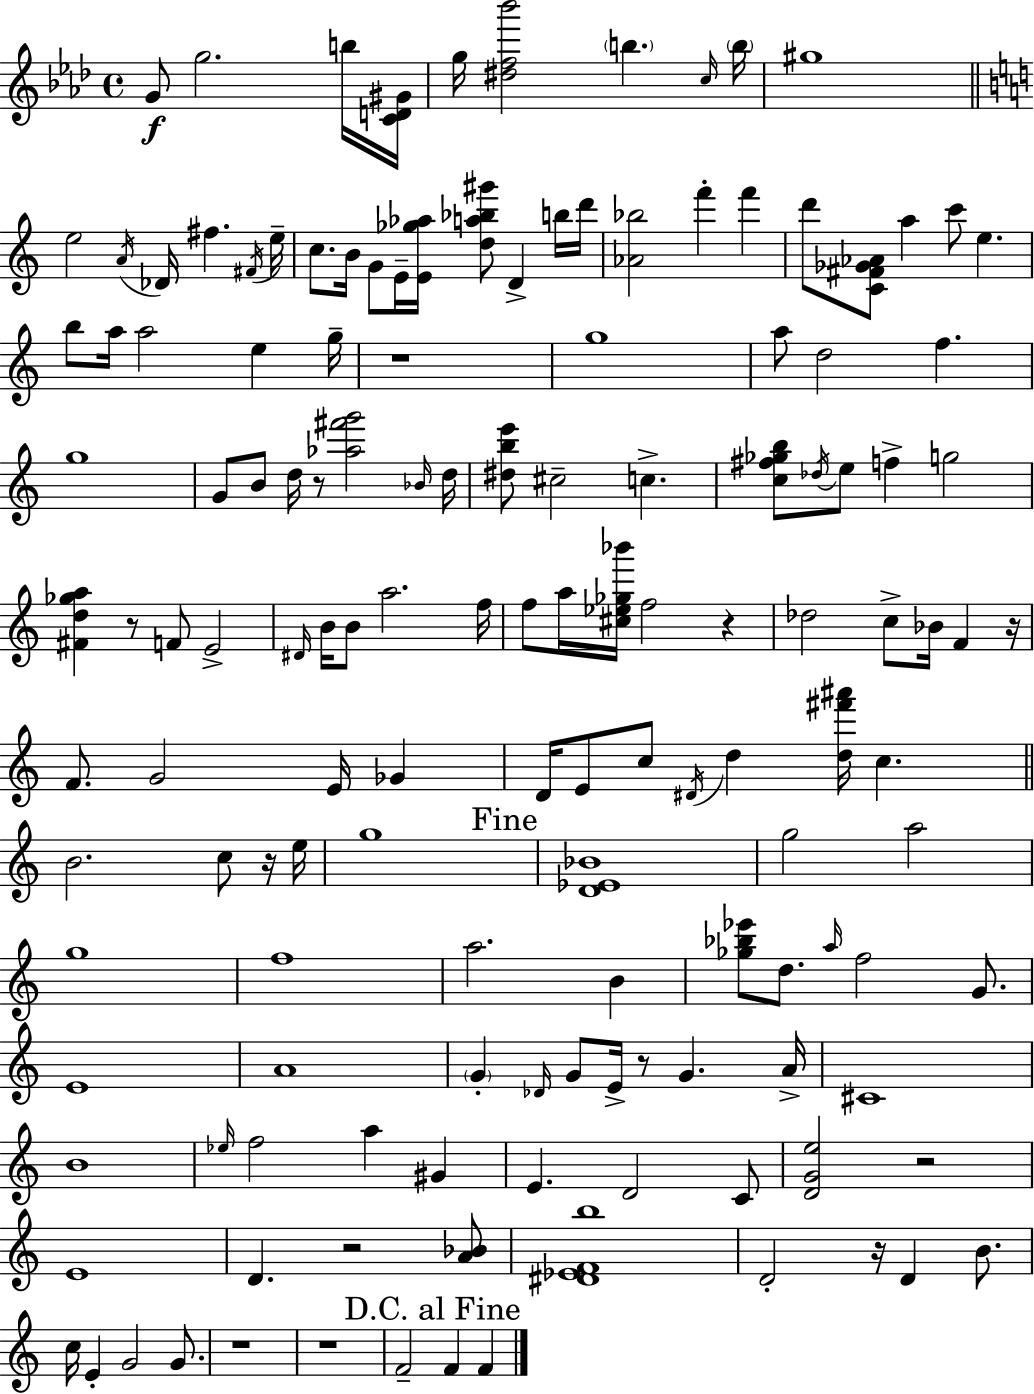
{
  \clef treble
  \time 4/4
  \defaultTimeSignature
  \key f \minor
  g'8\f g''2. b''16 <c' d' gis'>16 | g''16 <dis'' f'' bes'''>2 \parenthesize b''4. \grace { c''16 } \parenthesize b''16 | gis''1 | \bar "||" \break \key a \minor e''2 \acciaccatura { a'16 } des'16 fis''4. \acciaccatura { fis'16 } e''16-- | c''8. b'16 g'8 e'16-- <e' ges'' aes''>16 <d'' a'' bes'' gis'''>8 d'4-> b''16 d'''16 | <aes' bes''>2 f'''4-. f'''4 | d'''8 <c' fis' ges' aes'>8 a''4 c'''8 e''4. | \break b''8 a''16 a''2 e''4 g''16-- | r1 | g''1 | a''8 d''2 f''4. | \break g''1 | g'8 b'8 d''16 r8 <aes'' fis''' g'''>2 \grace { bes'16 } d''16 | <dis'' b'' e'''>8 cis''2-- c''4.-> | <c'' fis'' ges'' b''>8 \acciaccatura { des''16 } e''8 f''4-> g''2 | \break <fis' d'' ges'' a''>4 r8 f'8 e'2-> | \grace { dis'16 } b'16 b'8 a''2. f''16 | f''8 a''16 <cis'' ees'' ges'' bes'''>16 f''2 r4 | des''2 c''8-> bes'16 f'4 r16 | \break f'8. g'2 e'16 ges'4 | d'16 e'8 c''8 \acciaccatura { dis'16 } d''4 <d'' fis''' ais'''>16 c''4. | \bar "||" \break \key c \major b'2. c''8 r16 e''16 | g''1 | \once \override Score.RehearsalMark.break-visibility = #begin-of-line-invisible \once \override Score.RehearsalMark.self-alignment-X = #RIGHT \mark "Fine" <d' ees' bes'>1 | g''2 a''2 | \break g''1 | f''1 | a''2. b'4 | <ges'' bes'' ees'''>8 d''8. \grace { a''16 } f''2 g'8. | \break e'1 | a'1 | \parenthesize g'4-. \grace { des'16 } g'8 e'16-> r8 g'4. a'16-> | cis'1 | \break b'1 | \grace { ees''16 } f''2 a''4 gis'4 | e'4. d'2 c'8 | <d' g' e''>2 r2 | \break e'1 | d'4. r2 <a' bes'>8 | <dis' ees' f' b''>1 | d'2-. r16 d'4 b'8. | \break c''16 e'4-. g'2 g'8. | r1 | r1 | f'2-- f'4 f'4 | \break \once \override Score.RehearsalMark.break-visibility = #begin-of-line-invisible \once \override Score.RehearsalMark.self-alignment-X = #RIGHT \mark "D.C. al Fine" \bar "|."
}